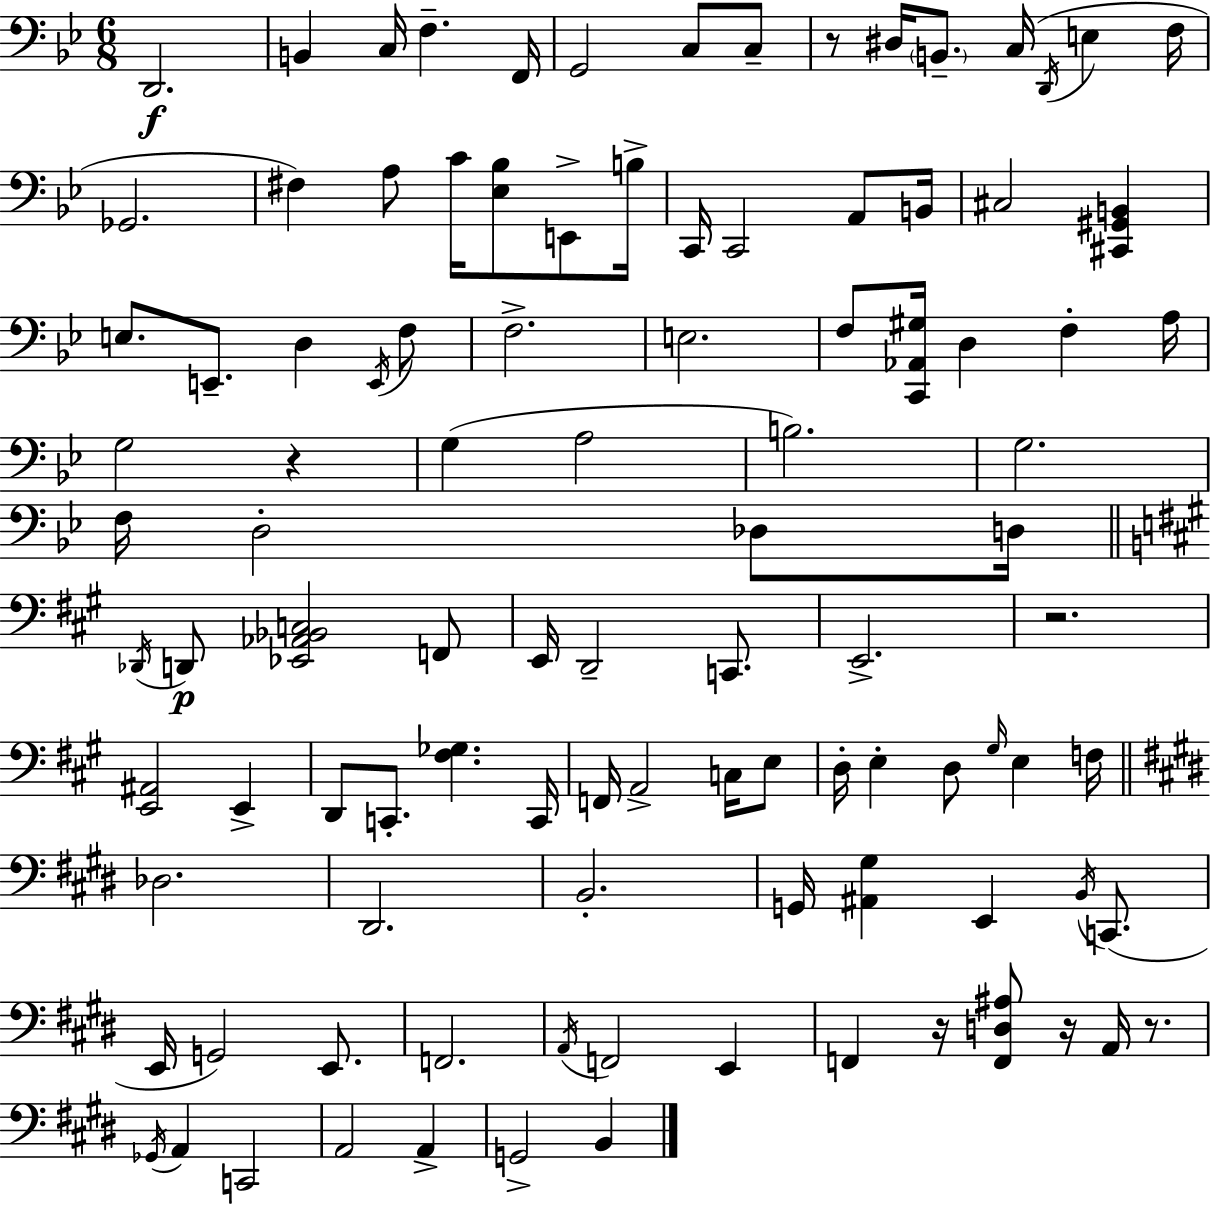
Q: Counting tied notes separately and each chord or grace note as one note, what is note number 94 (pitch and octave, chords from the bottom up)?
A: A2